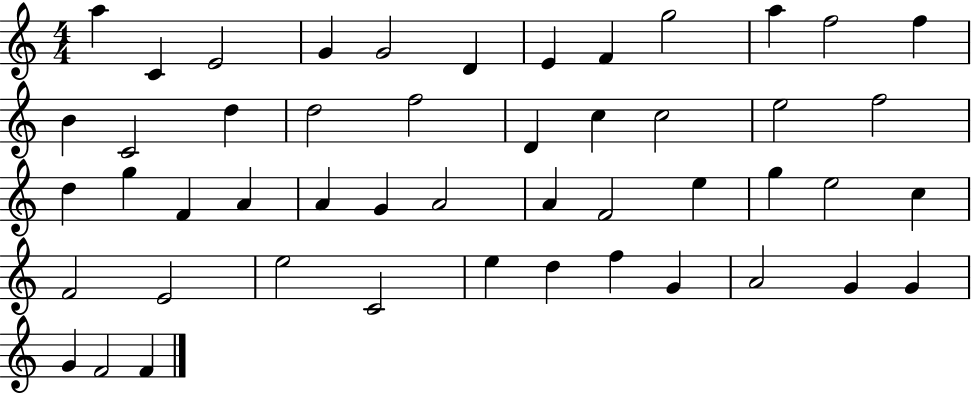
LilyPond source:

{
  \clef treble
  \numericTimeSignature
  \time 4/4
  \key c \major
  a''4 c'4 e'2 | g'4 g'2 d'4 | e'4 f'4 g''2 | a''4 f''2 f''4 | \break b'4 c'2 d''4 | d''2 f''2 | d'4 c''4 c''2 | e''2 f''2 | \break d''4 g''4 f'4 a'4 | a'4 g'4 a'2 | a'4 f'2 e''4 | g''4 e''2 c''4 | \break f'2 e'2 | e''2 c'2 | e''4 d''4 f''4 g'4 | a'2 g'4 g'4 | \break g'4 f'2 f'4 | \bar "|."
}